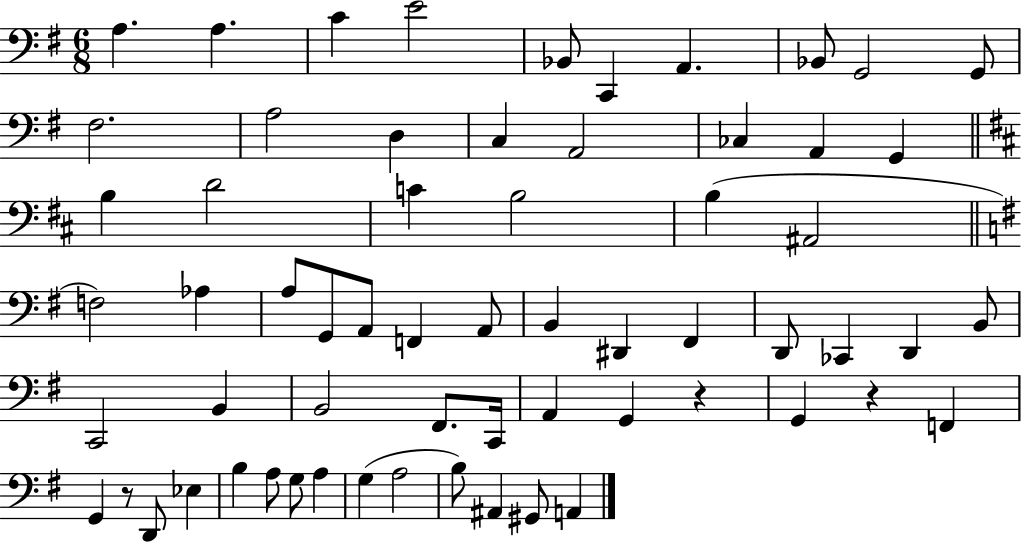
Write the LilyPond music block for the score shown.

{
  \clef bass
  \numericTimeSignature
  \time 6/8
  \key g \major
  a4. a4. | c'4 e'2 | bes,8 c,4 a,4. | bes,8 g,2 g,8 | \break fis2. | a2 d4 | c4 a,2 | ces4 a,4 g,4 | \break \bar "||" \break \key d \major b4 d'2 | c'4 b2 | b4( ais,2 | \bar "||" \break \key e \minor f2) aes4 | a8 g,8 a,8 f,4 a,8 | b,4 dis,4 fis,4 | d,8 ces,4 d,4 b,8 | \break c,2 b,4 | b,2 fis,8. c,16 | a,4 g,4 r4 | g,4 r4 f,4 | \break g,4 r8 d,8 ees4 | b4 a8 g8 a4 | g4( a2 | b8) ais,4 gis,8 a,4 | \break \bar "|."
}